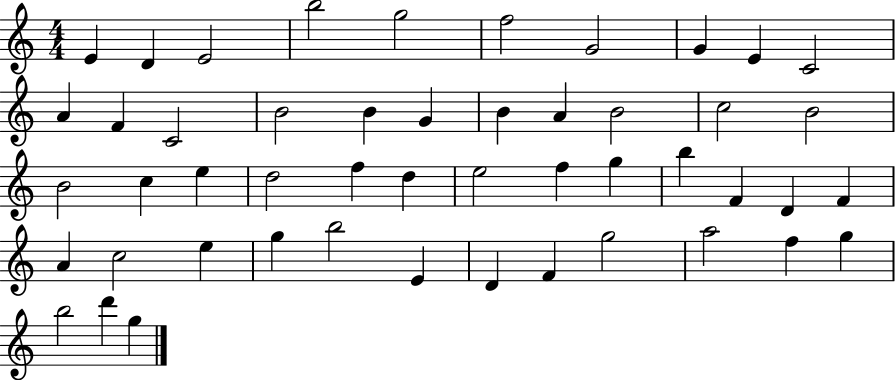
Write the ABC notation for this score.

X:1
T:
M:4/4
L:1/8
K:C
E2 D2 E4 | b4 g4 | f4 G4 | G2 E2 C4 |
A2 F2 C4 | B4 B2 G2 | B2 A2 B4 | c4 B4 |
B4 c2 e2 | d4 f2 d2 | e4 f2 g2 | b2 F2 D2 F2 |
A2 c4 e2 | g2 b4 E2 | D2 F2 g4 | a4 f2 g2 |
b4 d'2 g2 |]